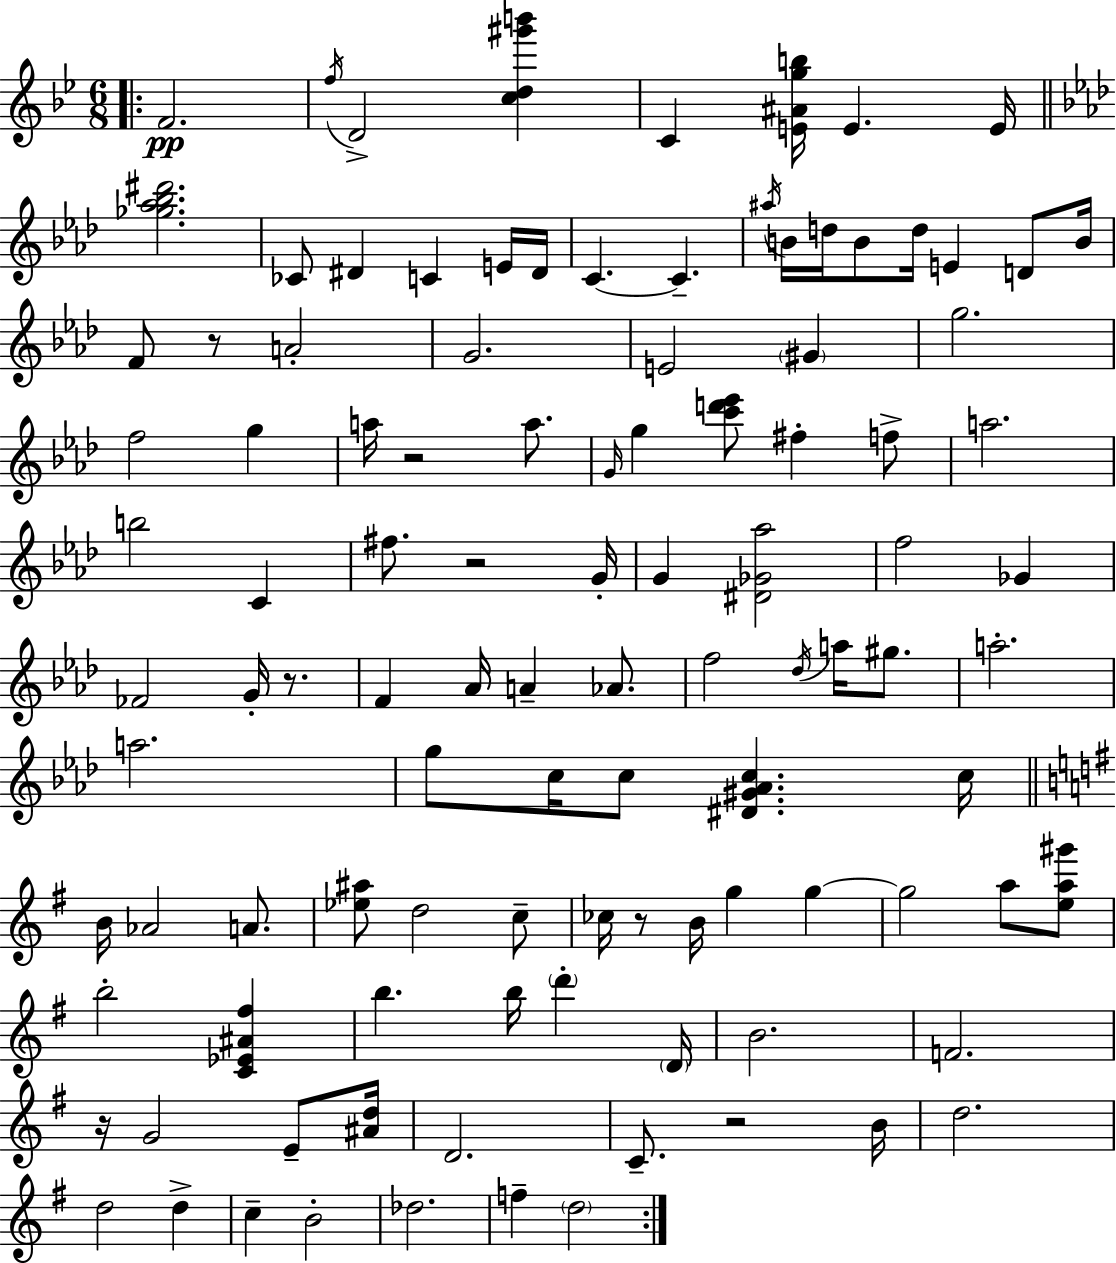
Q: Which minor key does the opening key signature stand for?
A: G minor